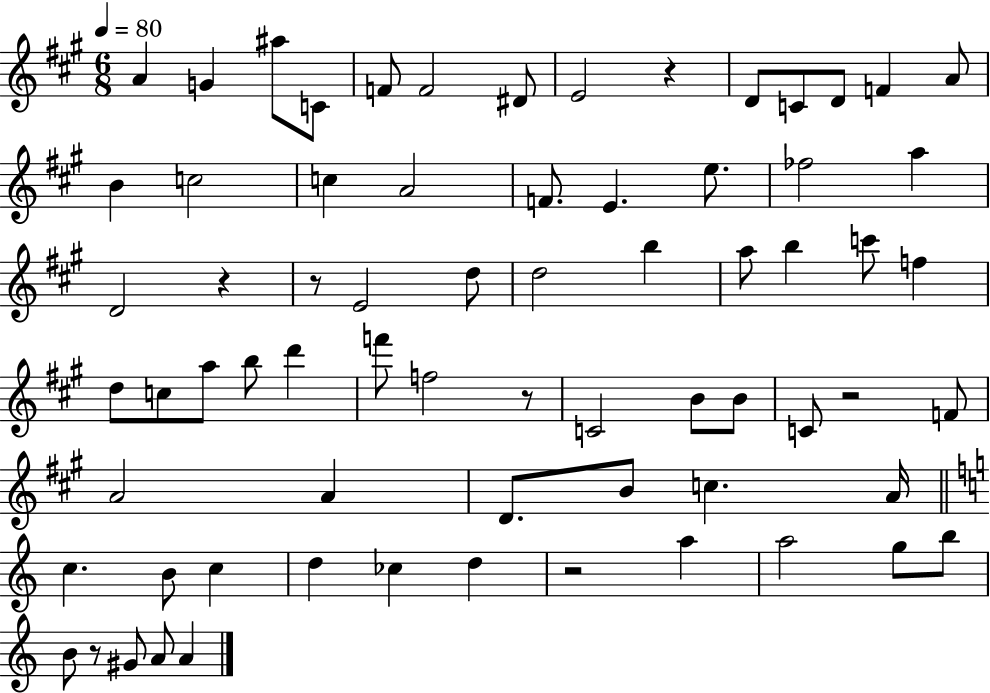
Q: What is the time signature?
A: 6/8